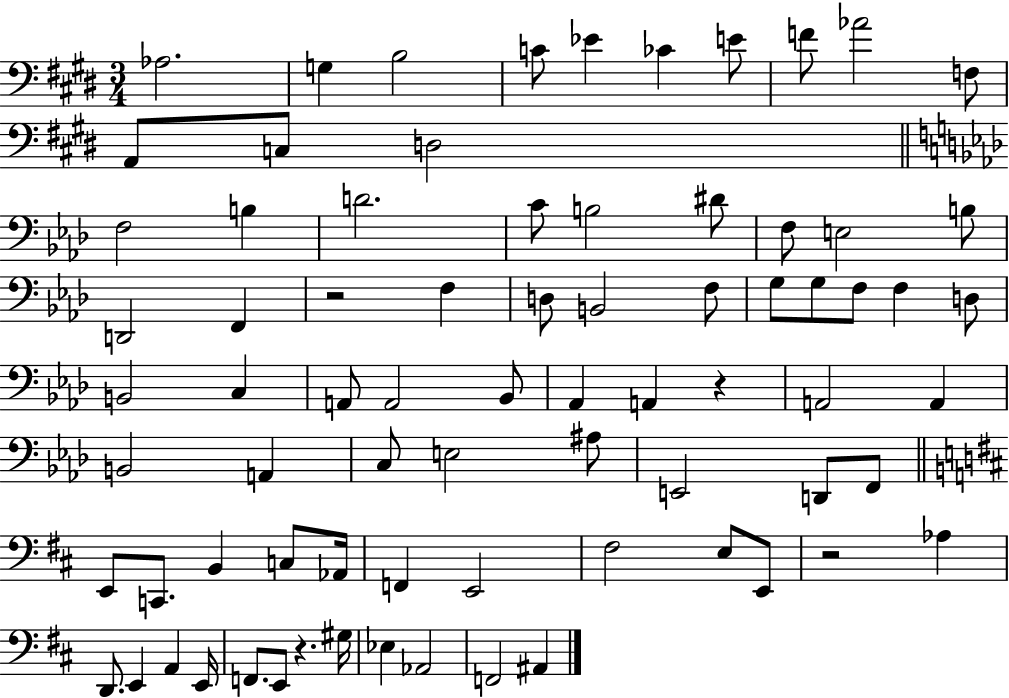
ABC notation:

X:1
T:
M:3/4
L:1/8
K:E clef=bass
_A,6 | =G,2 B,4 | =C _E2 _C2 =E | =F _A4 =F, |
A,, =C, =D,4 ||
K:Ab clef=bass
F,4 =B,2 | =D6 | C =B,4 ^D | F, =E,4 =B, |
=D,,4 F,,2 | z4 F,2 | =D, =B,,4 F, | G, G, F, F,2 =D, |
=B,,4 C,2 | =A,, =A,,4 B,, | A,,2 =A,,2 z2 | =A,,4 =A,,2 |
=B,,4 =A,,2 | C, =E,4 ^A, | =E,,4 =D,, F,, ||
K:D clef=bass
E,, =C,,3/2 B,,2 =C, _A,,/2 | =F,,2 E,,4 | F,4 E, E,, | z4 _A,2 |
D,,3/2 E,,2 A,,2 E,,/2 | =F,,3/2 E,, z3 ^G,/2 | _E,2 _A,,4 | =F,,4 ^A,,2 |]